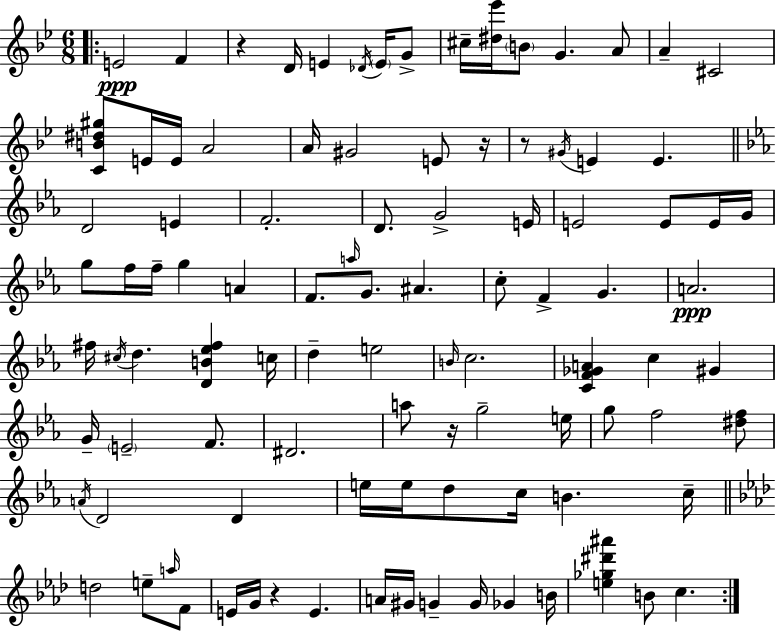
{
  \clef treble
  \numericTimeSignature
  \time 6/8
  \key g \minor
  \repeat volta 2 { \bar ".|:" e'2\ppp f'4 | r4 d'16 e'4 \acciaccatura { des'16 } \parenthesize e'16 g'8-> | cis''16-- <dis'' ees'''>16 \parenthesize b'8 g'4. a'8 | a'4-- cis'2 | \break <c' b' dis'' gis''>8 e'16 e'16 a'2 | a'16 gis'2 e'8 r16 | r8 \acciaccatura { gis'16 } e'4 e'4. | \bar "||" \break \key c \minor d'2 e'4 | f'2.-. | d'8. g'2-> e'16 | e'2 e'8 e'16 g'16 | \break g''8 f''16 f''16-- g''4 a'4 | f'8. \grace { a''16 } g'8. ais'4. | c''8-. f'4-> g'4. | a'2.\ppp | \break fis''16 \acciaccatura { cis''16 } d''4. <d' b' ees'' fis''>4 c''16 | d''4-- e''2 | \grace { b'16 } c''2. | <c' f' ges' a'>4 c''4 gis'4 | \break g'16-- \parenthesize e'2-- f'8. | dis'2. | a''8 r16 g''2-- e''16 | g''8 f''2 <dis'' f''>8 | \break \acciaccatura { a'16 } d'2 d'4 | e''16 e''16 d''8 c''16 b'4. c''16-- | \bar "||" \break \key aes \major d''2 e''8-- \grace { a''16 } f'8 | e'16 g'16 r4 e'4. | a'16 gis'16 g'4-- g'16 ges'4 b'16 | <e'' ges'' dis''' ais'''>4 b'8 c''4. | \break }
}